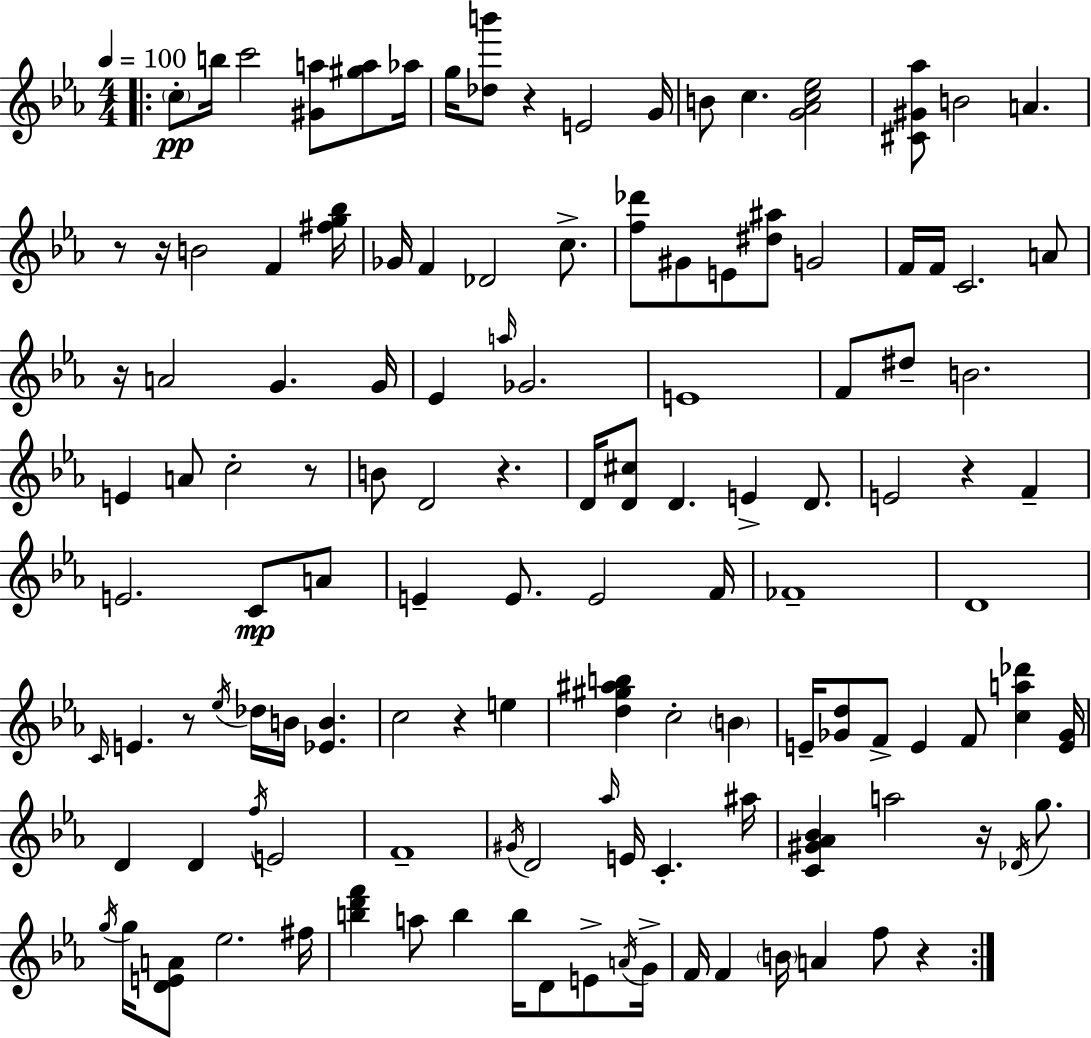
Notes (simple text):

C5/e B5/s C6/h [G#4,A5]/e [G#5,A5]/e Ab5/s G5/s [Db5,B6]/e R/q E4/h G4/s B4/e C5/q. [G4,Ab4,C5,Eb5]/h [C#4,G#4,Ab5]/e B4/h A4/q. R/e R/s B4/h F4/q [F#5,G5,Bb5]/s Gb4/s F4/q Db4/h C5/e. [F5,Db6]/e G#4/e E4/e [D#5,A#5]/e G4/h F4/s F4/s C4/h. A4/e R/s A4/h G4/q. G4/s Eb4/q {A5/s} Gb4/h. E4/w F4/e D#5/e B4/h. E4/q A4/e C5/h R/e B4/e D4/h R/q. D4/s [D4,C#5]/e D4/q. E4/q D4/e. E4/h R/q F4/q E4/h. C4/e A4/e E4/q E4/e. E4/h F4/s Fb4/w D4/w {C4/s} E4/q. R/e {Eb5/s} Db5/s B4/s [Eb4,B4]/q. C5/h R/q E5/q [D5,G#5,A#5,B5]/q C5/h B4/q E4/s [Gb4,D5]/e F4/e E4/q F4/e [C5,A5,Db6]/q [E4,Gb4]/s D4/q D4/q {F5/s} E4/h F4/w {G#4/s} D4/h {Ab5/s} E4/s C4/q. A#5/s [C4,G#4,Ab4,Bb4]/q A5/h R/s {Db4/s} G5/e. {G5/s} G5/s [D4,E4,A4]/e Eb5/h. F#5/s [B5,D6,F6]/q A5/e B5/q B5/s D4/e E4/e {A4/s} G4/s F4/s F4/q B4/s A4/q F5/e R/q